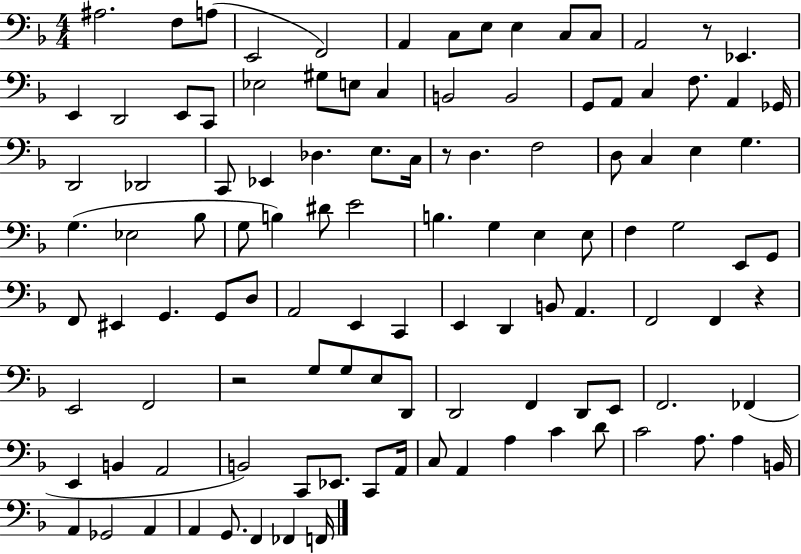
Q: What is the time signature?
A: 4/4